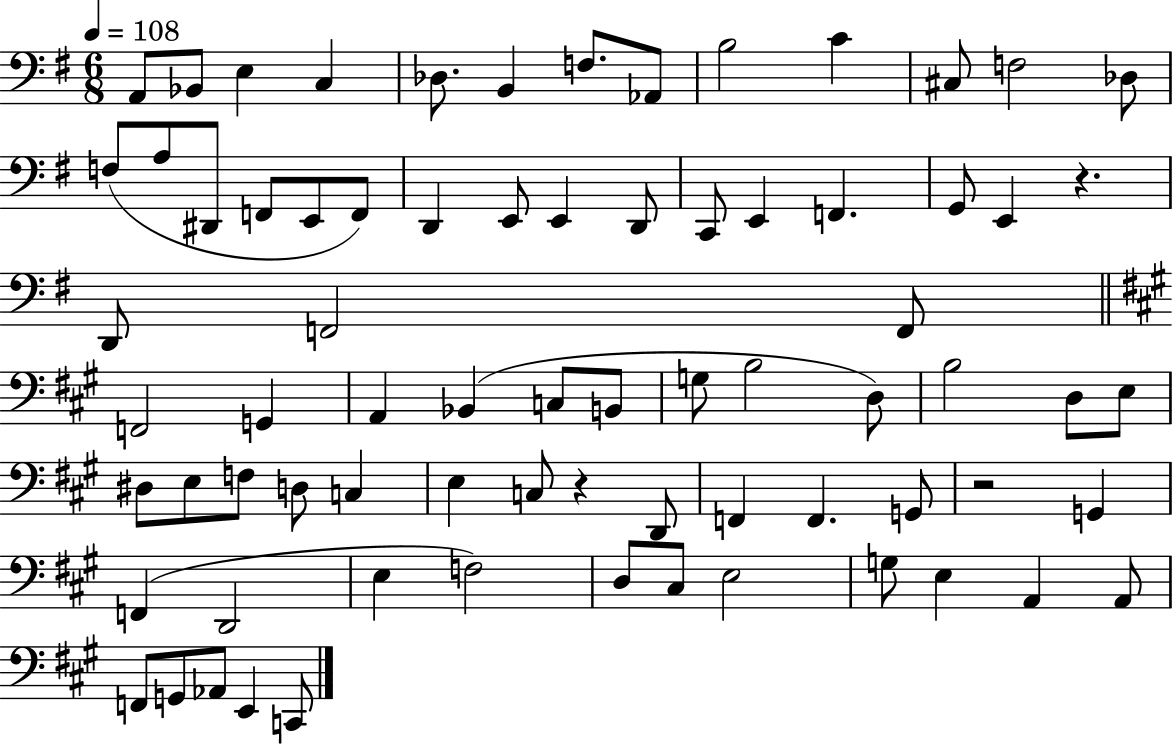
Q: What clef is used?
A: bass